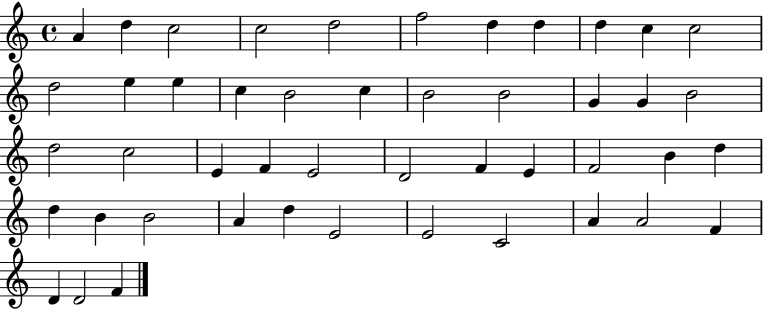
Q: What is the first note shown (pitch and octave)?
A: A4